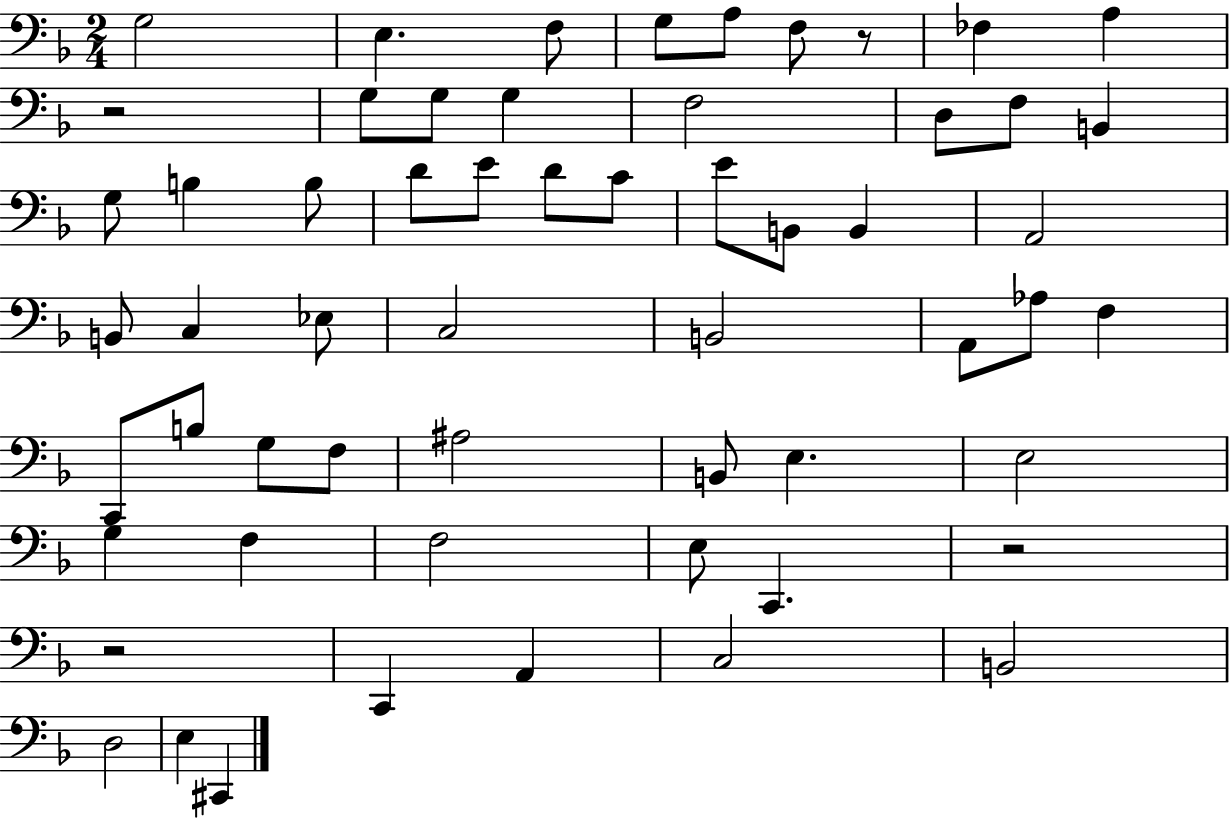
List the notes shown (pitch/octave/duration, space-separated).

G3/h E3/q. F3/e G3/e A3/e F3/e R/e Fb3/q A3/q R/h G3/e G3/e G3/q F3/h D3/e F3/e B2/q G3/e B3/q B3/e D4/e E4/e D4/e C4/e E4/e B2/e B2/q A2/h B2/e C3/q Eb3/e C3/h B2/h A2/e Ab3/e F3/q C2/e B3/e G3/e F3/e A#3/h B2/e E3/q. E3/h G3/q F3/q F3/h E3/e C2/q. R/h R/h C2/q A2/q C3/h B2/h D3/h E3/q C#2/q